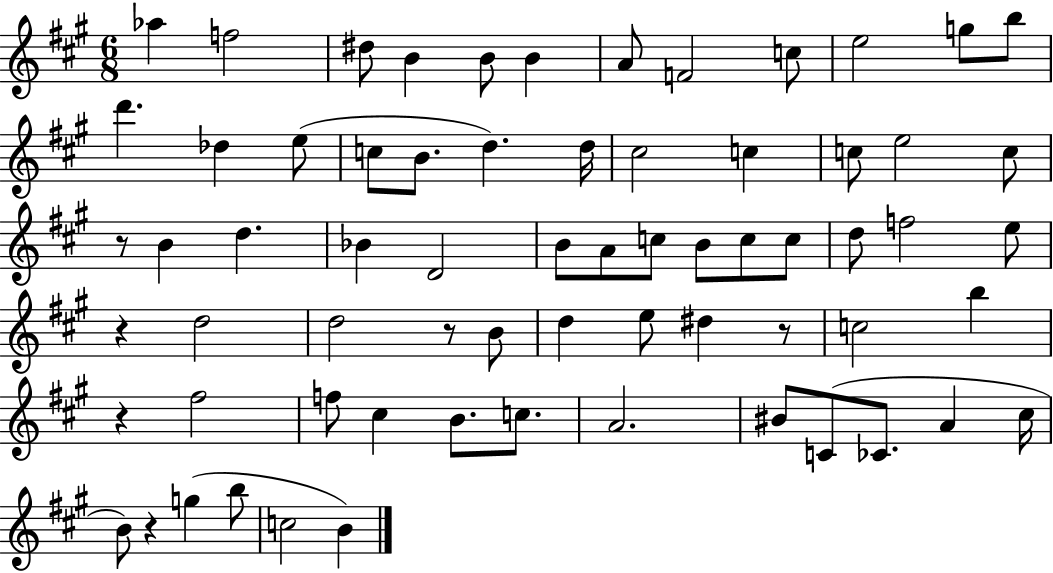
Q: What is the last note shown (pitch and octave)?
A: B4